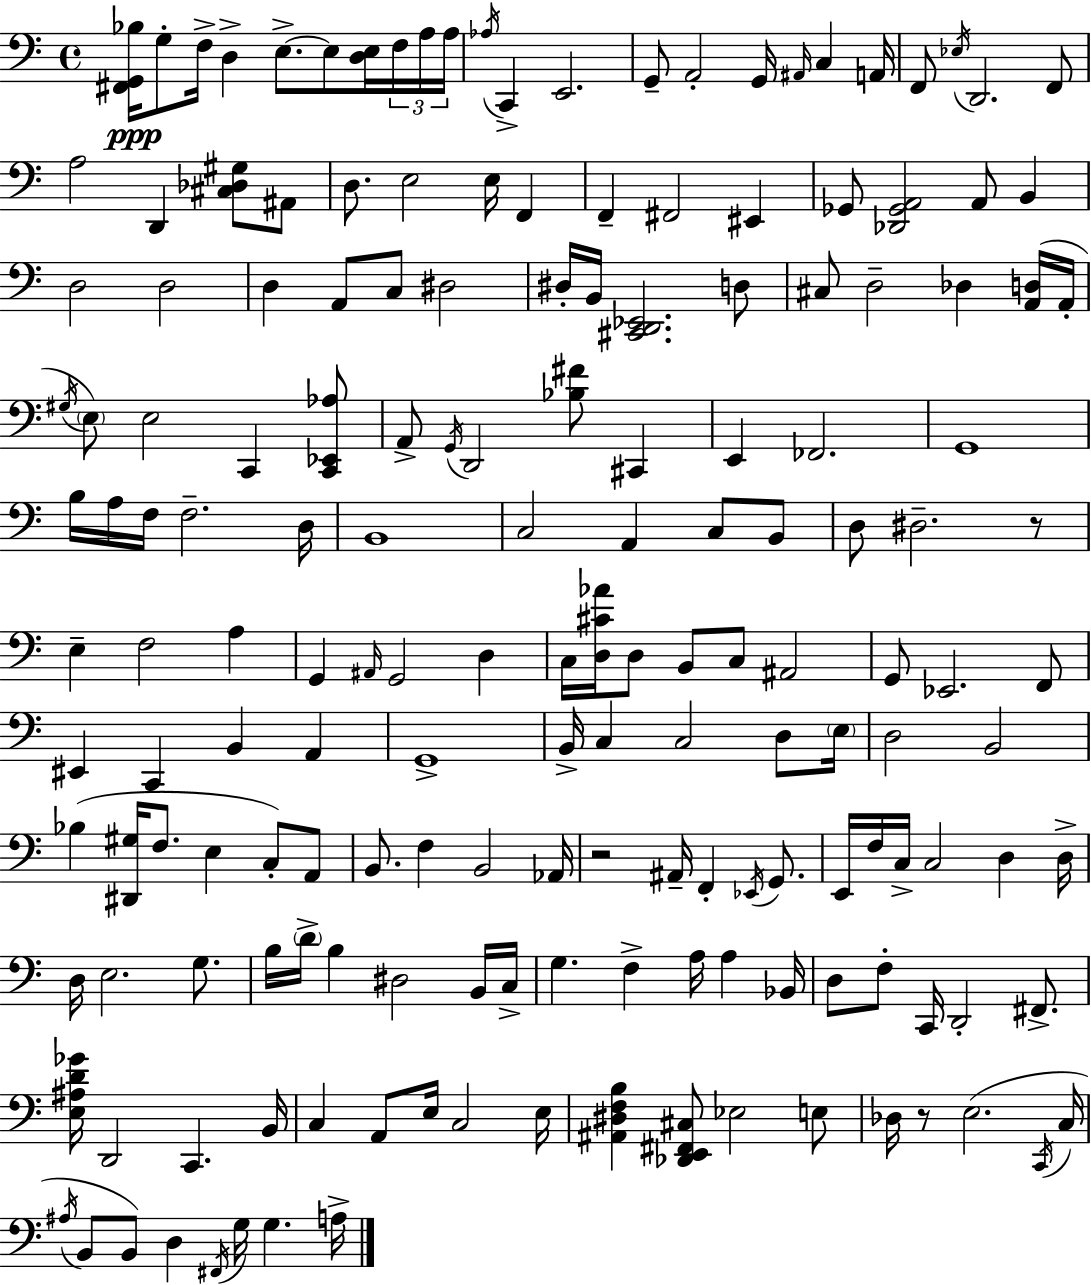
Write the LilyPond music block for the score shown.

{
  \clef bass
  \time 4/4
  \defaultTimeSignature
  \key c \major
  <fis, g, bes>16\ppp g8-. f16-> d4-> e8.->~ e8 <d e>16 \tuplet 3/2 { f16 a16 a16 } | \acciaccatura { aes16 } c,4-> e,2. | g,8-- a,2-. g,16 \grace { ais,16 } c4 a,16 | f,8 \acciaccatura { ees16 } d,2. f,8 | \break a2 d,4 <cis des gis>8 ais,8 | d8. e2 e16 f,4 | f,4-- fis,2 eis,4 | ges,8 <des, ges, a,>2 a,8 b,4 | \break d2 d2 | d4 a,8 c8 dis2 | dis16-. b,16 <cis, d, ees,>2. d8 | cis8 d2-- des4 <a, d>16( a,16-. | \break \acciaccatura { gis16 } \parenthesize e8) e2 c,4 <c, ees, aes>8 | a,8-> \acciaccatura { g,16 } d,2 <bes fis'>8 cis,4 | e,4 fes,2. | g,1 | \break b16 a16 f16 f2.-- d16 | b,1 | c2 a,4 c8 b,8 | d8 dis2.-- r8 | \break e4-- f2 a4 | g,4 \grace { ais,16 } g,2 d4 | c16 <d cis' aes'>16 d8 b,8 c8 ais,2 | g,8 ees,2. f,8 | \break eis,4 c,4 b,4 a,4 | g,1-> | b,16-> c4 c2 d8 \parenthesize e16 | d2 b,2 | \break bes4( <dis, gis>16 f8. e4 c8-.) a,8 | b,8. f4 b,2 aes,16 | r2 ais,16-- f,4-. \acciaccatura { ees,16 } g,8. | e,16 f16 c16-> c2 d4 d16-> | \break d16 e2. g8. | b16 \parenthesize d'16-> b4 dis2 b,16 c16-> | g4. f4-> a16 a4 bes,16 | d8 f8-. c,16 d,2-. fis,8.-> | \break <e ais d' ges'>16 d,2 c,4. b,16 | c4 a,8 e16 c2 e16 | <ais, dis f b>4 <des, e, fis, cis>8 ees2 e8 | des16 r8 e2.( \acciaccatura { c,16 } c16 | \break \acciaccatura { ais16 } b,8 b,8) d4 \acciaccatura { fis,16 } g16 g4. a16-> | \bar "|."
}